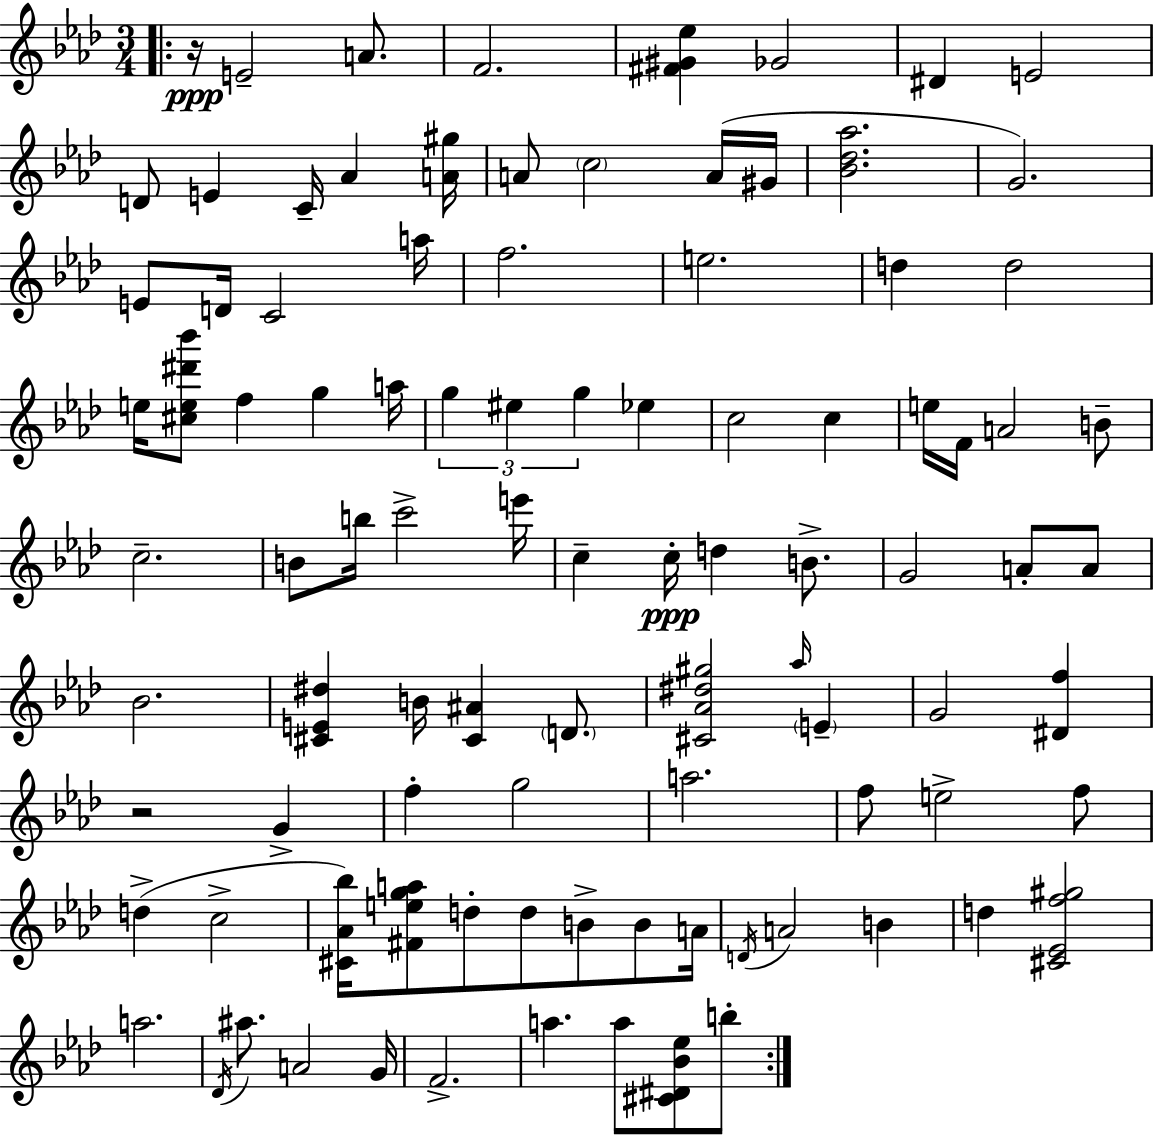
R/s E4/h A4/e. F4/h. [F#4,G#4,Eb5]/q Gb4/h D#4/q E4/h D4/e E4/q C4/s Ab4/q [A4,G#5]/s A4/e C5/h A4/s G#4/s [Bb4,Db5,Ab5]/h. G4/h. E4/e D4/s C4/h A5/s F5/h. E5/h. D5/q D5/h E5/s [C#5,E5,D#6,Bb6]/e F5/q G5/q A5/s 3(G5/q E#5/q G5/q) Eb5/q C5/h C5/q E5/s F4/s A4/h B4/e C5/h. B4/e B5/s C6/h E6/s C5/q C5/s D5/q B4/e. G4/h A4/e A4/e Bb4/h. [C#4,E4,D#5]/q B4/s [C#4,A#4]/q D4/e. [C#4,Ab4,D#5,G#5]/h {Ab5/s} E4/q G4/h [D#4,F5]/q R/h G4/q F5/q G5/h A5/h. F5/e E5/h F5/e D5/q C5/h [C#4,Ab4,Bb5]/s [F#4,E5,G5,A5]/e D5/e D5/e B4/e B4/e A4/s {D4/s} A4/h B4/q D5/q [C#4,Eb4,F5,G#5]/h A5/h. {Db4/s} A#5/e. A4/h G4/s F4/h. A5/q. A5/e [C#4,D#4,Bb4,Eb5]/e B5/e